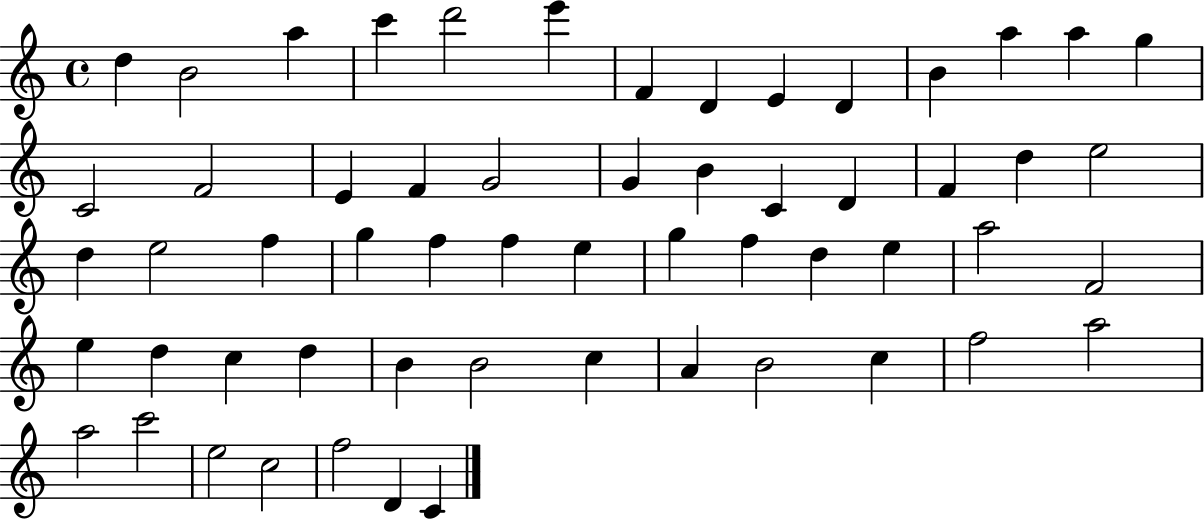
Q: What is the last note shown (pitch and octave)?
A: C4